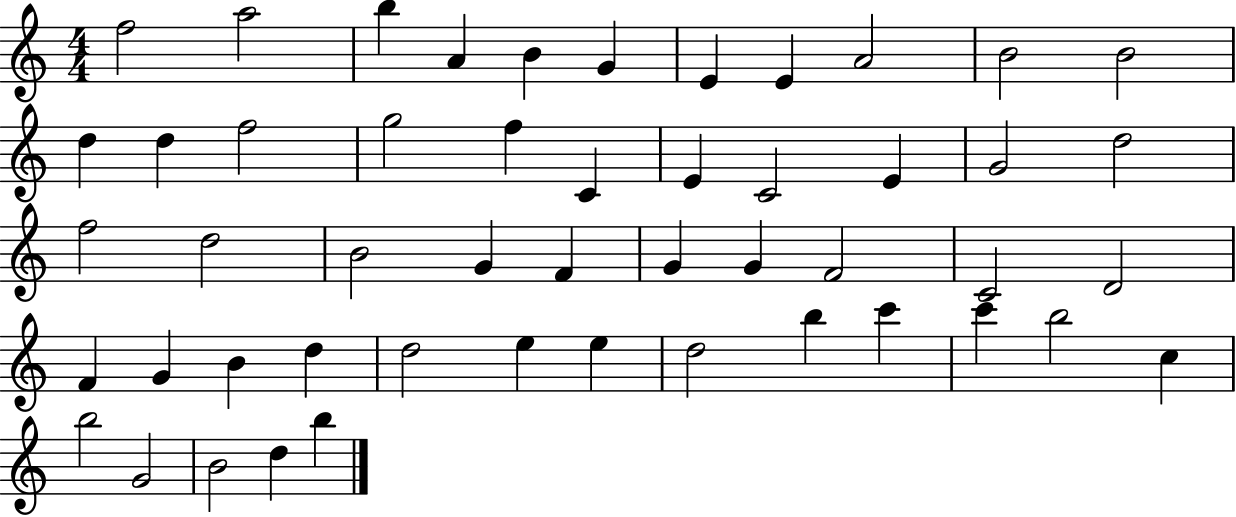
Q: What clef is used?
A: treble